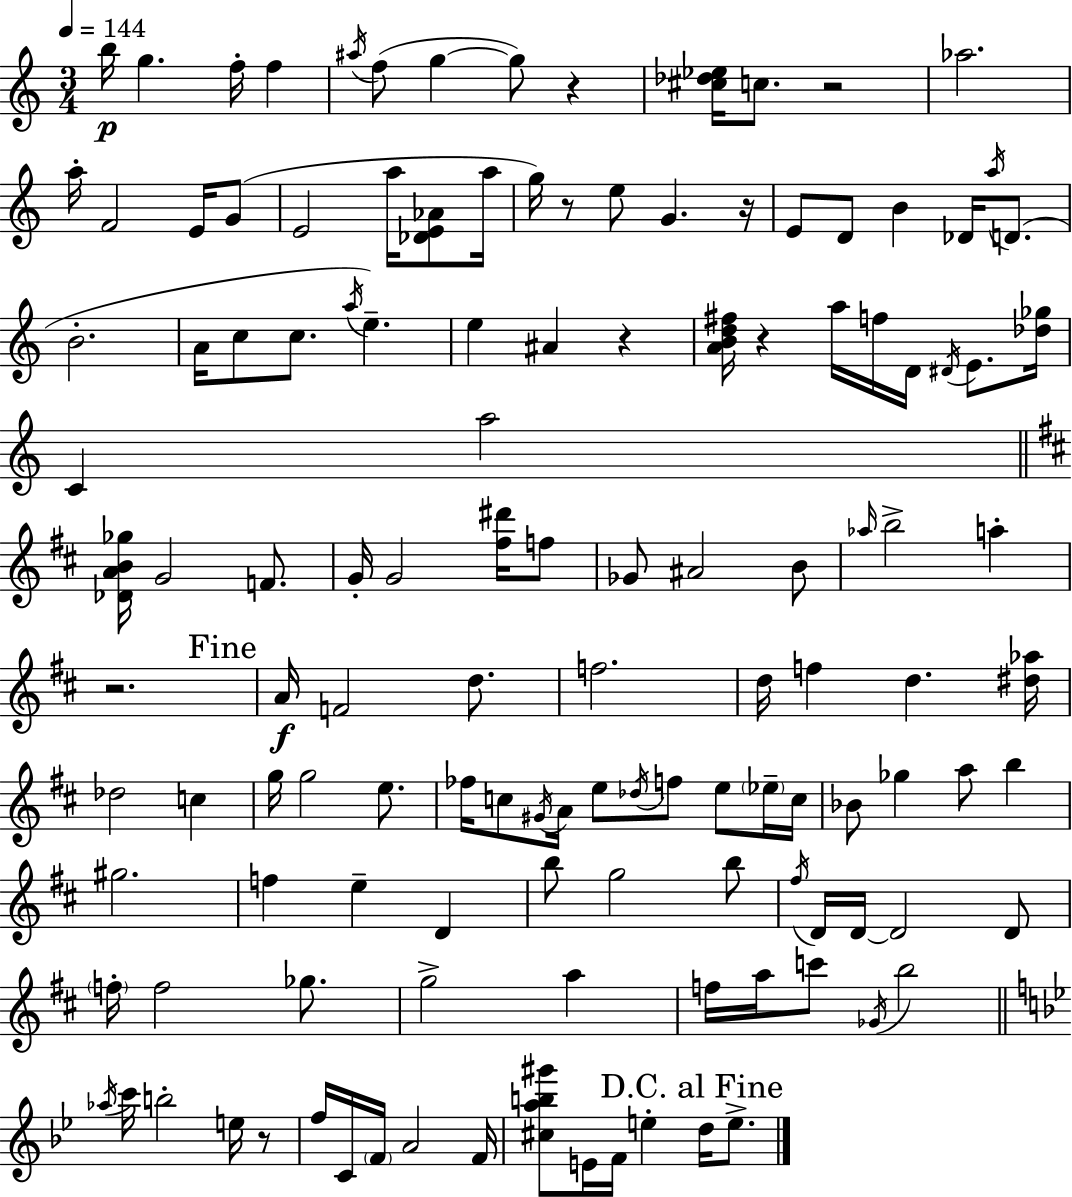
X:1
T:
M:3/4
L:1/8
Q:1/4=144
K:C
!p!b/2 g3 .f/2 f2 | {/^a/2} (f g2- g) z2 | [^c_d_e]/2 =c3/2 z4 | _a6 |
.a/2 F4 E/2 (G | E4 a/2 [_DE_A] =a/2 | g/2) z e G3 z/2 | E D B2 _D/2 {/a/2} (=D3/2 |
.B6 | A/2 c c3/2 {/a/2} !tenuto!e3) | e2 ^A2 z2 | [ABd^f]/2 z2 a/2 =f/2 D/2 {/^D/2} E3/2 [_d_g]/2 |
C2 a4 ||
K:Bm
[_DAB_g]/2 =G4 =F3/2 | .G/2 G4 [f^d']/2 =f | _G ^A4 B | {_a/2} !accent!b4 .=a2 |
z6 "^Fine"| !f!A/2 =F4 d3/2 | =f6 | d/2 =f2 d3 [^d_a]/2 |
_d4 =c2 | g/2 g4 e3/2 | _f/2 =c {/^G/2} A/2 e {/_d/2} =f e !tenuto!_e/2 =c/2 | _B _g2 a =b2 |
^g6 | =f2 !tenuto!e2 D2 | b g4 b | {/f/2} D/2 D/2- D4 D |
.=f/2 =f4 _g3/2 | !accent!g4 a2 | =f/2 a/2 =c' {/_G/2} b4 ||
K:Gm
{/_a/2} c'/2 .=b4 =e/2 z | f/2 C/2 F/2 A4 F/2 | [^ca=b^g'] =E/2 F/2 .=e2 d/2 !accent!=e3/2 "^D.C. al Fine"|]